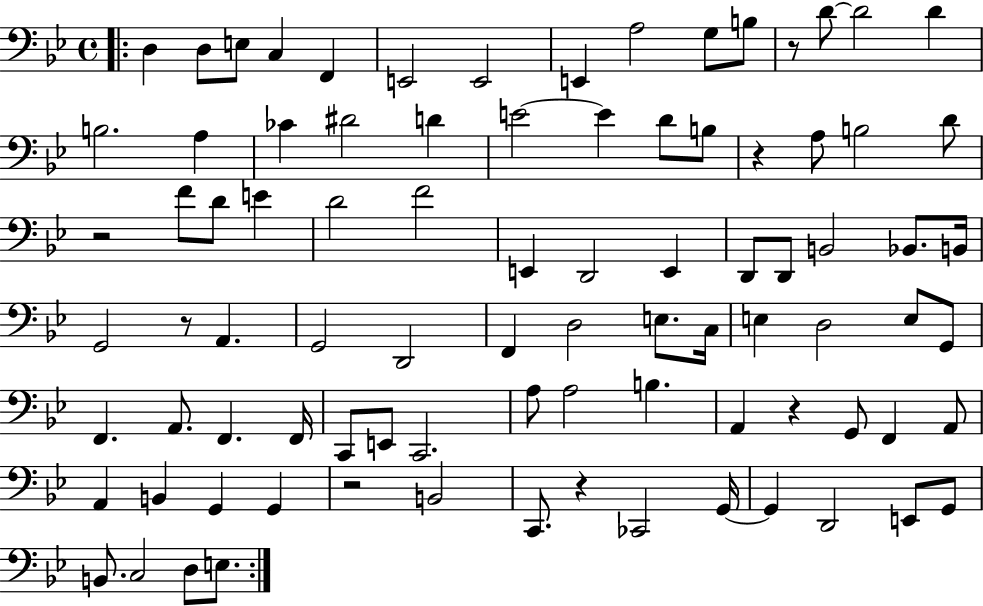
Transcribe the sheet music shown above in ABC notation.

X:1
T:
M:C
L:1/8
K:Bb clef=bass
|: D,2 D, =E, C,2 F,,2 | =E,,4 =E,,4 | =E,,2 A,4 G, =B, | z D- D4 D2 |
=B,6 A,2 | _C2 ^D4 =D2 | =E4- =E2 D =B, | z2 A, =B,4 D |
z4 F D =E2 | D4 F4 | =E,,2 D,,4 =E,,2 | D,, D,, =B,,4 _B,,3/2 =B,,/2 |
G,,4 z A,,3 | G,,4 D,,4 | F,,2 D,4 =E,3/2 C,/2 | =E,2 D,4 =E, G,, |
F,,3 A,,3/2 F,,3 F,,/2 | C,, =E,, C,,6 | A, A,4 =B,3 | A,,2 z2 G,, F,,2 A,, |
A,,2 =B,,2 G,,2 G,,2 | z4 =B,,4 | C,,3/2 z2 _C,,4 G,,/2- | G,,2 D,,4 =E,, G,, |
=B,,3/2 C,4 D, =E,3/2 :|